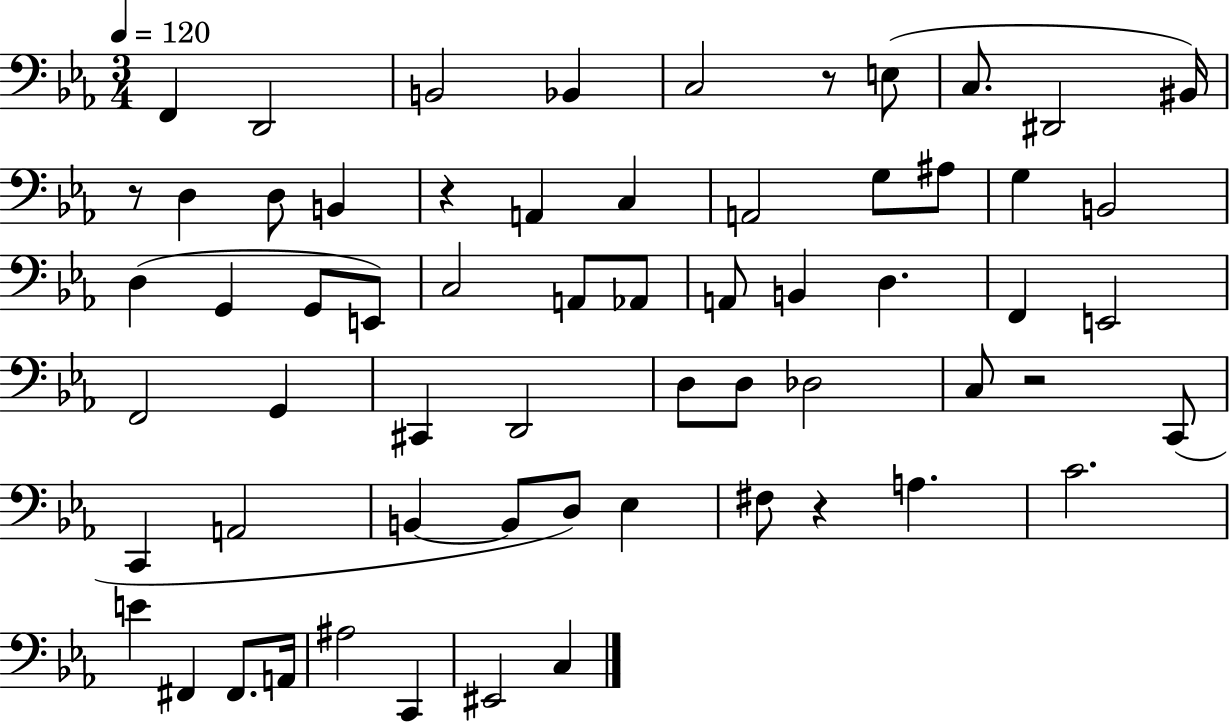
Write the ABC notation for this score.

X:1
T:
M:3/4
L:1/8
Q:1/4=120
K:Eb clef=bass
F,,2 D,,4 | =B,,4 _B,,2 | C,4 z (=E, | C,3/2 ^D,,4 ^B,,/2) |
z D,2 D, =B,,2 | z2 =A,,2 C,2 | =A,,4 G, ^A, | G,2 =B,,4 |
(D,2 G,,2 G,, =E,,) | C,4 =A,, _A,, | =A,, =B,,2 D,3 | F,,2 =E,,4 |
F,,4 G,,2 | ^C,,2 D,,4 | D, D, _D,4 | C, z4 (C,, |
C,,2 =A,,4 | =B,,2- =B,, D,) E,2 | ^F, z2 =A,3 | C6 |
=E2 ^F,,2 ^F,,3/2 =A,,/2 | ^A,4 C,,2 | ^E,,4 C,2 |]